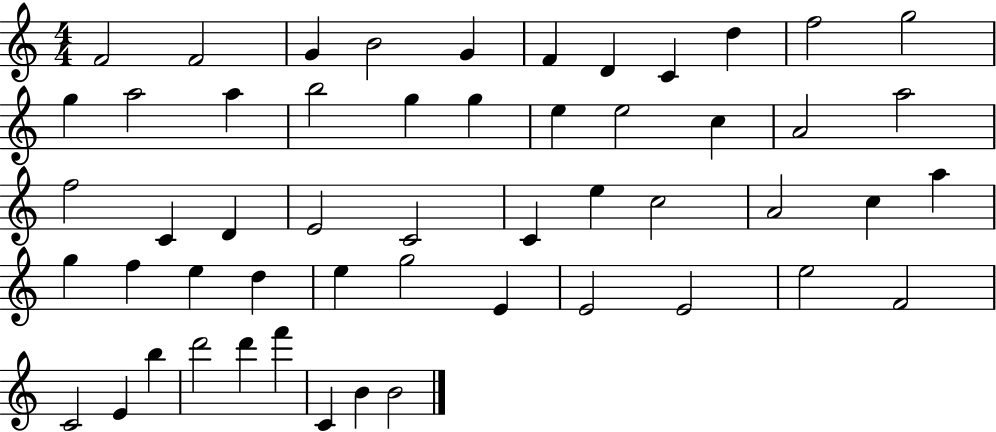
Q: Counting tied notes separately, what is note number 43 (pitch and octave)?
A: E5